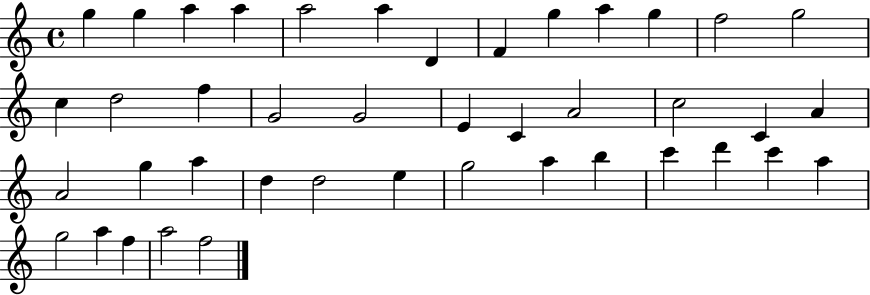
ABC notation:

X:1
T:
M:C
L:1/8
K:C
g2 g2 a2 a2 | a4 a2 D2 | F2 g2 a2 g2 | f4 g4 |
c2 d4 f2 | G4 G4 | E2 C2 A4 | c4 C2 A2 |
A4 g2 a2 | d2 d4 e2 | g4 a2 b2 | c'2 d'2 c'2 a2 |
g4 a2 f2 | a4 f4 |]